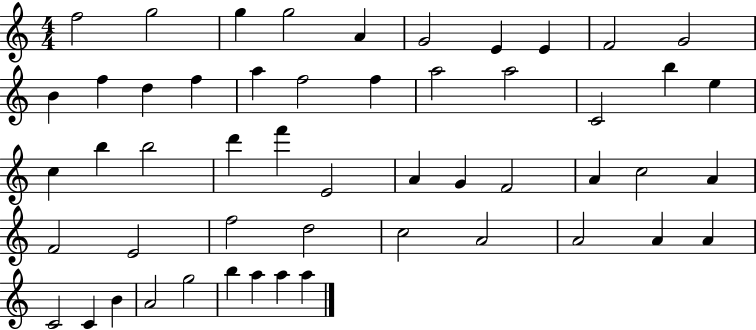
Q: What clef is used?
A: treble